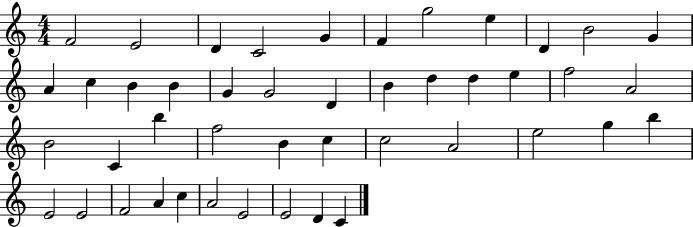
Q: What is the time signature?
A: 4/4